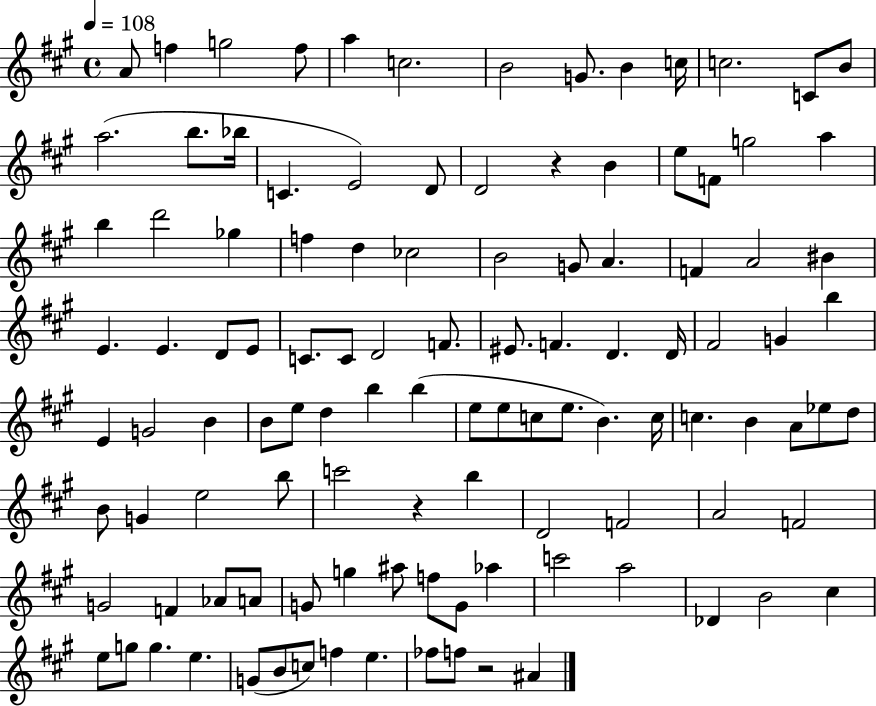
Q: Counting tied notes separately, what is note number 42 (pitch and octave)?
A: C4